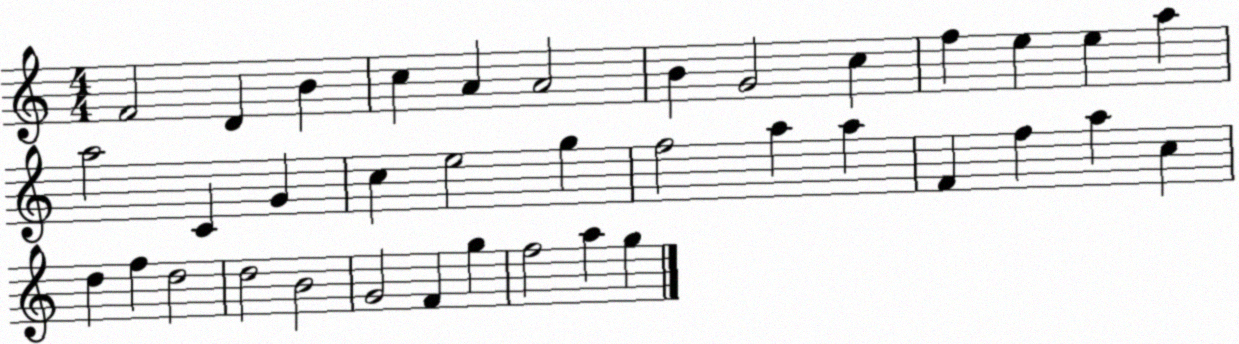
X:1
T:
M:4/4
L:1/8
K:C
F4 D2 B2 | c2 A2 A4 | B2 G4 c2 | f2 e2 e2 a2 |
a4 C2 G2 | c2 e4 g2 | f4 a2 a2 | F2 f2 a2 c2 |
d2 f2 d4 | d4 B4 | G4 F2 g2 | f4 a2 g2 |]